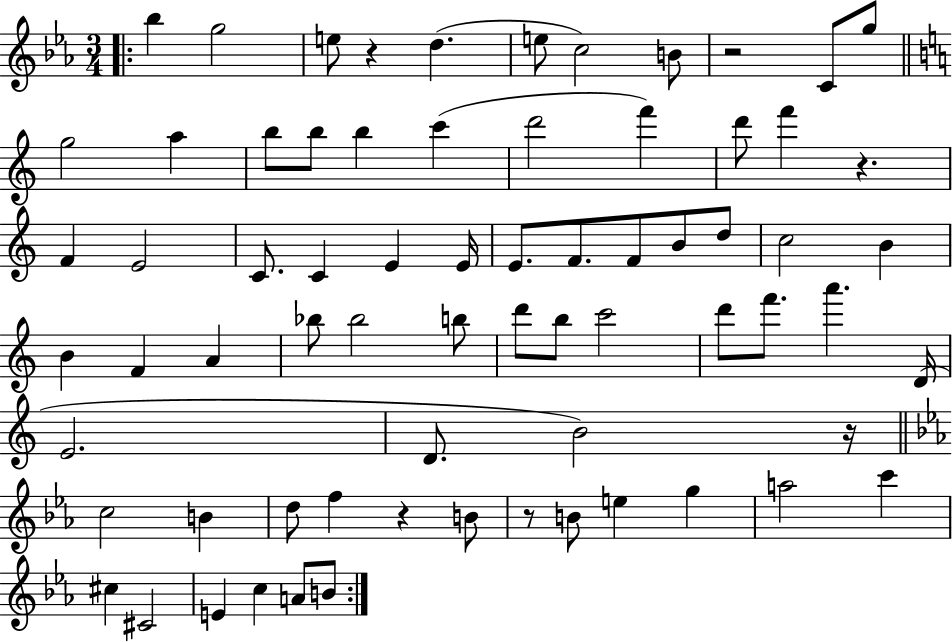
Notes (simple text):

Bb5/q G5/h E5/e R/q D5/q. E5/e C5/h B4/e R/h C4/e G5/e G5/h A5/q B5/e B5/e B5/q C6/q D6/h F6/q D6/e F6/q R/q. F4/q E4/h C4/e. C4/q E4/q E4/s E4/e. F4/e. F4/e B4/e D5/e C5/h B4/q B4/q F4/q A4/q Bb5/e Bb5/h B5/e D6/e B5/e C6/h D6/e F6/e. A6/q. D4/s E4/h. D4/e. B4/h R/s C5/h B4/q D5/e F5/q R/q B4/e R/e B4/e E5/q G5/q A5/h C6/q C#5/q C#4/h E4/q C5/q A4/e B4/e